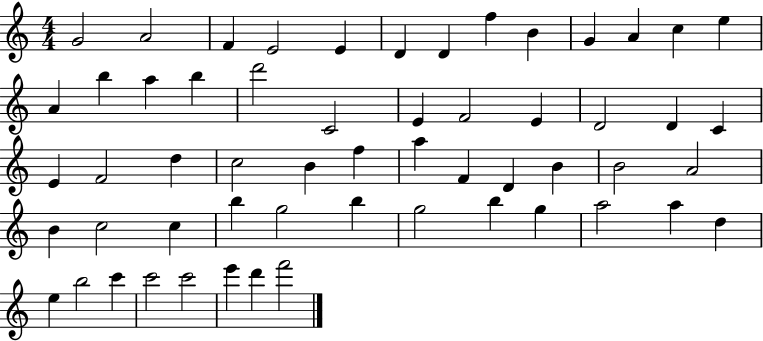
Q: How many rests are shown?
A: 0